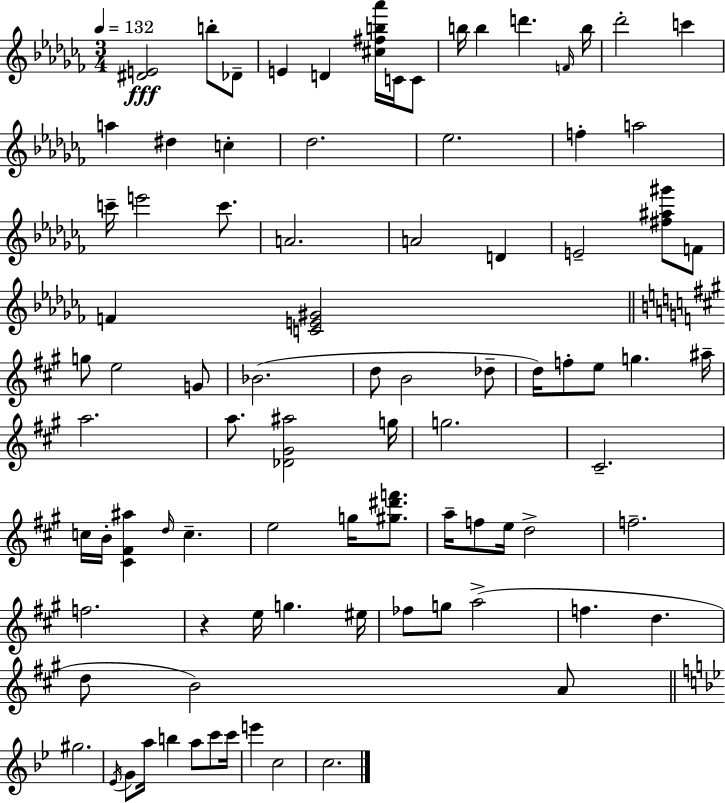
[D#4,E4]/h B5/e Db4/e E4/q D4/q [C#5,F#5,B5,Ab6]/s C4/s C4/e B5/s B5/q D6/q. {F4/s} B5/s Db6/h C6/q A5/q D#5/q C5/q Db5/h. Eb5/h. F5/q A5/h C6/s E6/h C6/e. A4/h. A4/h D4/q E4/h [F#5,A#5,G#6]/e F4/e F4/q [C4,E4,G#4]/h G5/e E5/h G4/e Bb4/h. D5/e B4/h Db5/e D5/s F5/e E5/e G5/q. A#5/s A5/h. A5/e. [Db4,G#4,A#5]/h G5/s G5/h. C#4/h. C5/s B4/s [C#4,F#4,A#5]/q {D5/s} C5/q. E5/h G5/s [G#5,D#6,F6]/e. A5/s F5/e E5/s D5/h F5/h. F5/h. R/q E5/s G5/q. E#5/s Fb5/e G5/e A5/h F5/q. D5/q. D5/e B4/h A4/e G#5/h. {Eb4/s} G4/e A5/s B5/q A5/e C6/e C6/s E6/q C5/h C5/h.